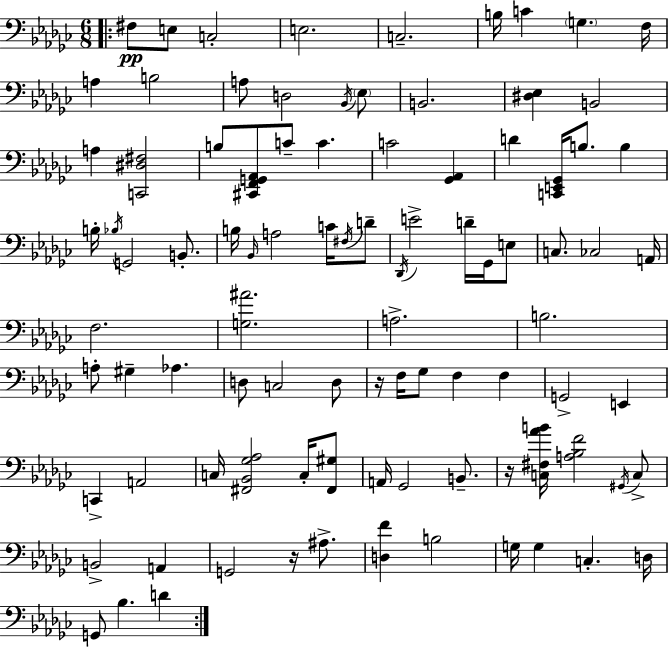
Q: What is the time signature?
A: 6/8